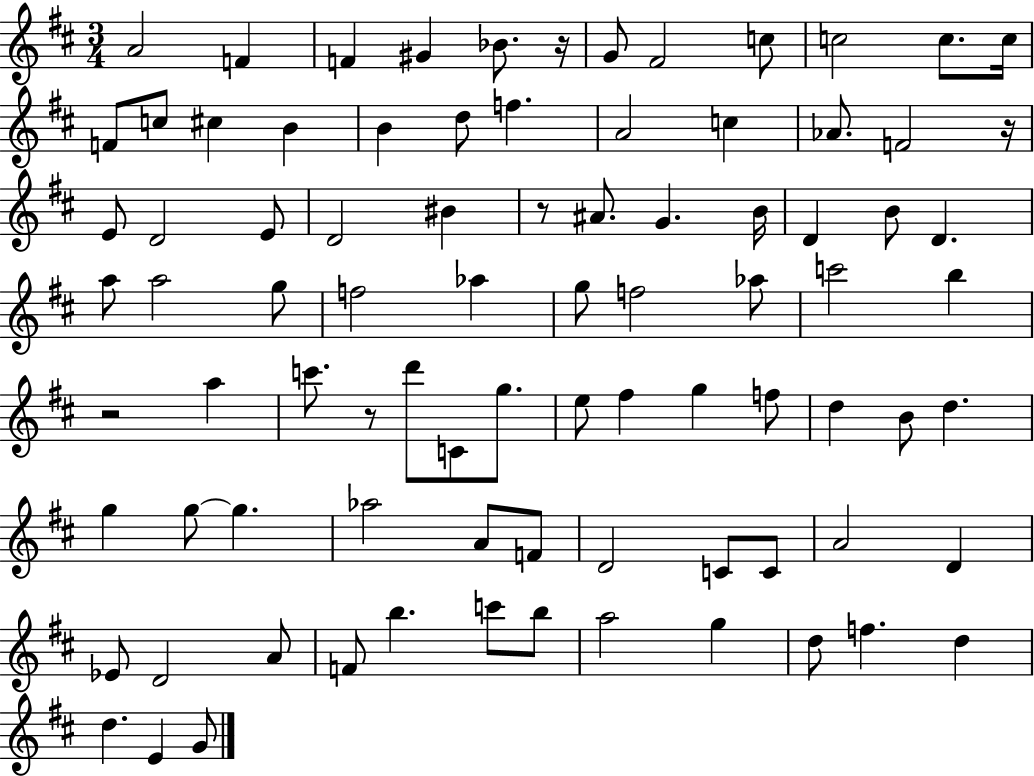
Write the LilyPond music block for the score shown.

{
  \clef treble
  \numericTimeSignature
  \time 3/4
  \key d \major
  a'2 f'4 | f'4 gis'4 bes'8. r16 | g'8 fis'2 c''8 | c''2 c''8. c''16 | \break f'8 c''8 cis''4 b'4 | b'4 d''8 f''4. | a'2 c''4 | aes'8. f'2 r16 | \break e'8 d'2 e'8 | d'2 bis'4 | r8 ais'8. g'4. b'16 | d'4 b'8 d'4. | \break a''8 a''2 g''8 | f''2 aes''4 | g''8 f''2 aes''8 | c'''2 b''4 | \break r2 a''4 | c'''8. r8 d'''8 c'8 g''8. | e''8 fis''4 g''4 f''8 | d''4 b'8 d''4. | \break g''4 g''8~ g''4. | aes''2 a'8 f'8 | d'2 c'8 c'8 | a'2 d'4 | \break ees'8 d'2 a'8 | f'8 b''4. c'''8 b''8 | a''2 g''4 | d''8 f''4. d''4 | \break d''4. e'4 g'8 | \bar "|."
}